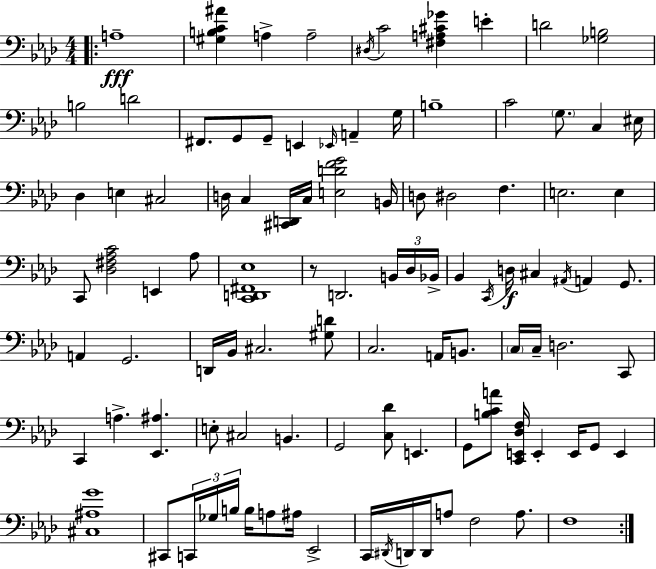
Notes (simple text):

A3/w [G#3,B3,C4,A#4]/q A3/q A3/h {D#3/s} C4/h [F#3,A3,C#4,Gb4]/q E4/q D4/h [Gb3,B3]/h B3/h D4/h F#2/e. G2/e G2/e E2/q {Eb2/s} A2/q G3/s B3/w C4/h G3/e. C3/q E#3/s Db3/q E3/q C#3/h D3/s C3/q [C#2,D2]/s C3/s [E3,D4,F4,G4]/h B2/s D3/e D#3/h F3/q. E3/h. E3/q C2/e [Db3,F#3,Ab3,C4]/h E2/q Ab3/e [C2,D2,F#2,Eb3]/w R/e D2/h. 3(B2/s Db3/s Bb2/s) Bb2/q {C2/s} D3/s C#3/q {A#2/s} A2/q G2/e. A2/q G2/h. D2/s Bb2/s C#3/h. [G#3,D4]/e C3/h. A2/s B2/e. C3/s C3/s D3/h. C2/e C2/q A3/q. [Eb2,A#3]/q. E3/e C#3/h B2/q. G2/h [C3,Db4]/e E2/q. G2/e [B3,C4,A4]/e [C2,E2,Db3,F3]/s E2/q E2/s G2/e E2/q [C#3,A#3,G4]/w C#2/e 3(C2/s Gb3/s B3/s) B3/s A3/e A#3/s Eb2/h C2/s {D#2/s} D2/s D2/s A3/e F3/h A3/e. F3/w